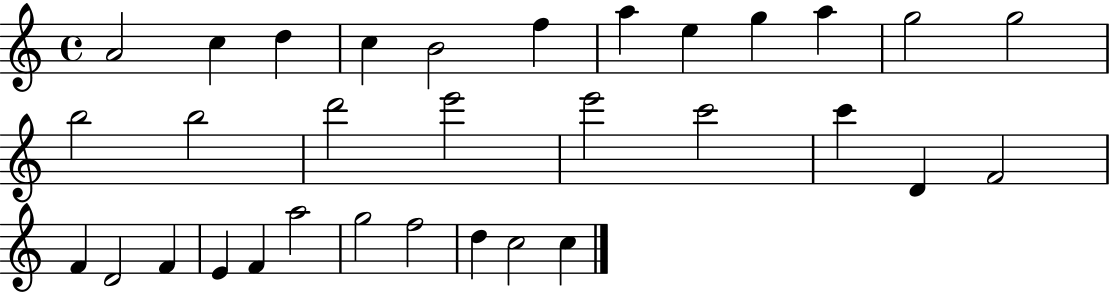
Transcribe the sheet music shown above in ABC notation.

X:1
T:
M:C
L:1/8
K:C
A4 c2 d2 | c2 B4 f2 | a2 e2 g2 a2 | g4 g4 |
b4 b4 | d'4 e'4 | e'4 c'4 | c'2 D2 F4 |
F2 D4 F2 | E2 F2 a4 | g4 f4 | d2 c4 c2 |]